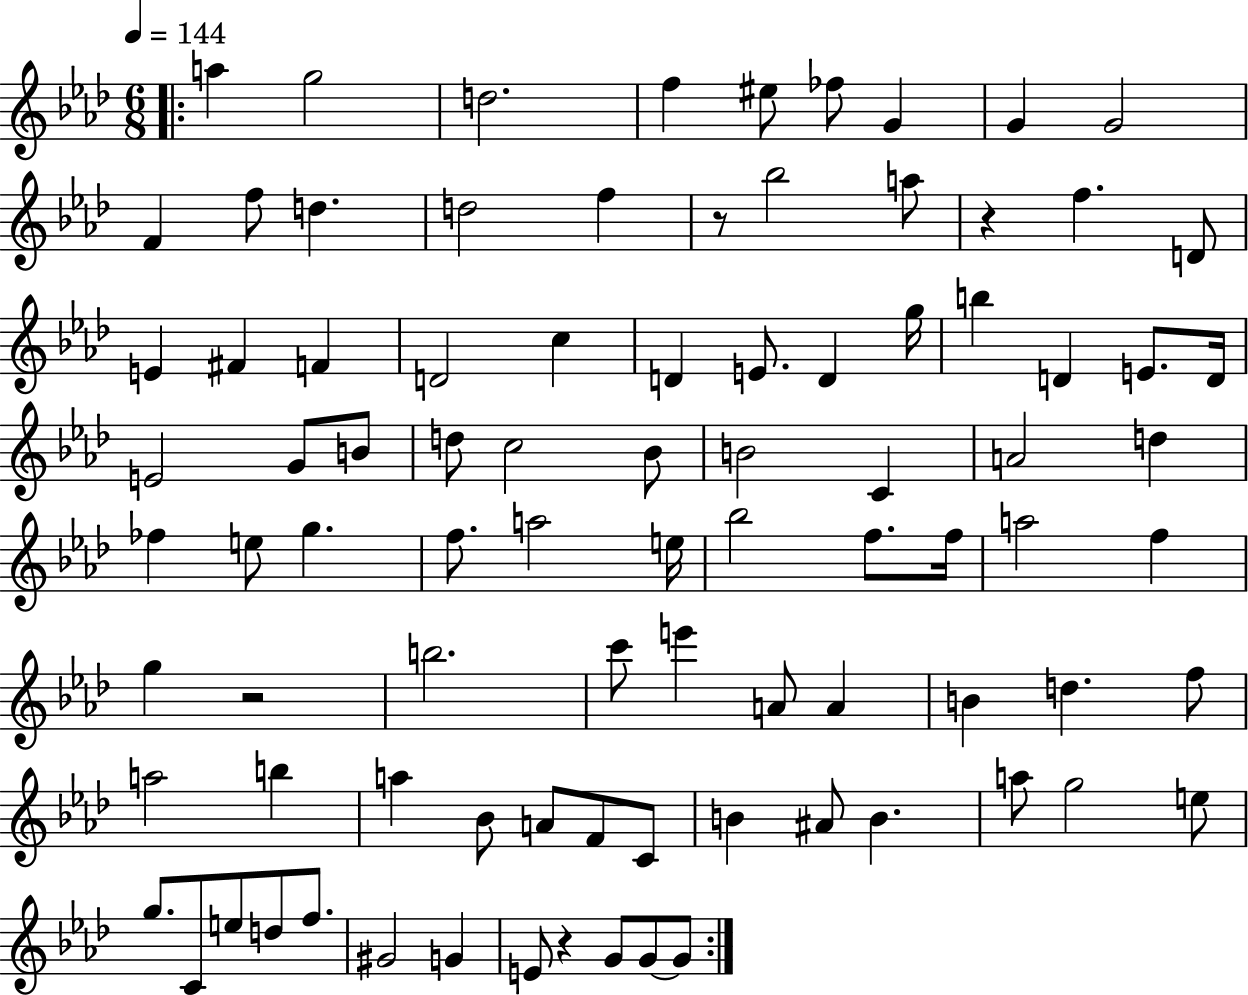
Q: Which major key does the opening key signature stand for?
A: Ab major